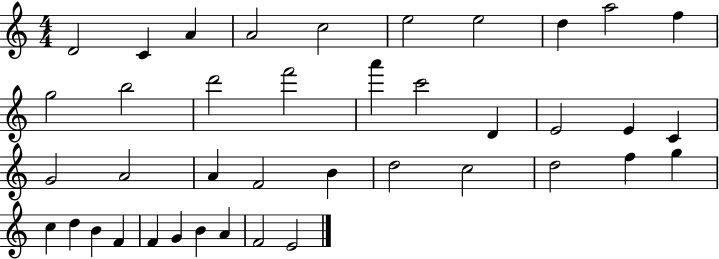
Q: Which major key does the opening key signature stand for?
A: C major